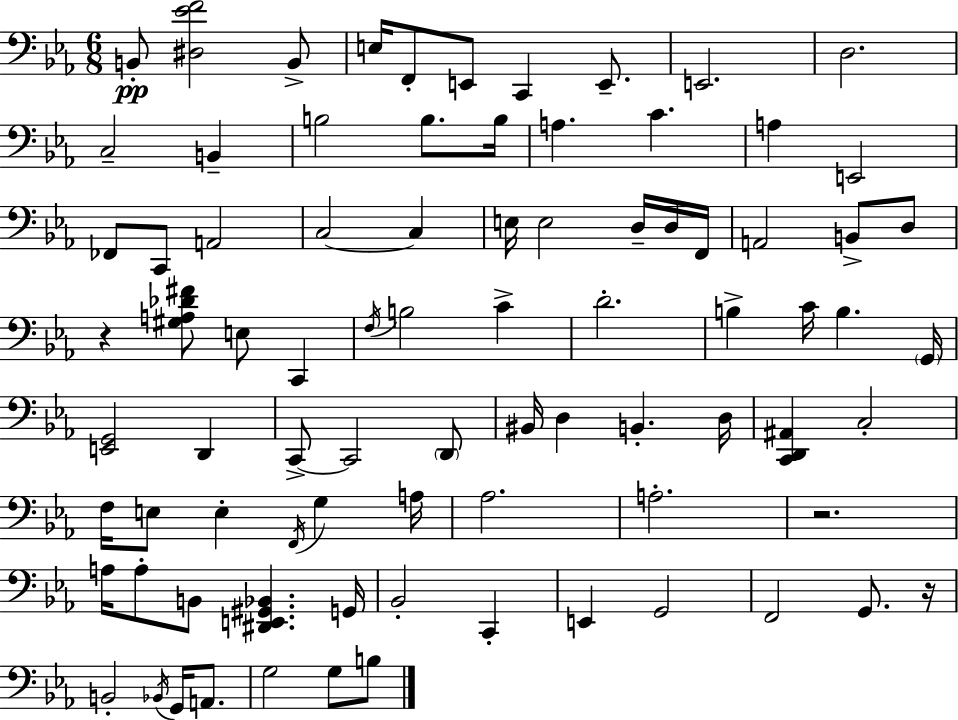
B2/e [D#3,Eb4,F4]/h B2/e E3/s F2/e E2/e C2/q E2/e. E2/h. D3/h. C3/h B2/q B3/h B3/e. B3/s A3/q. C4/q. A3/q E2/h Fb2/e C2/e A2/h C3/h C3/q E3/s E3/h D3/s D3/s F2/s A2/h B2/e D3/e R/q [G#3,A3,Db4,F#4]/e E3/e C2/q {F3/s} B3/h C4/q D4/h. B3/q C4/s B3/q. G2/s [E2,G2]/h D2/q C2/e C2/h D2/e B#2/s D3/q B2/q. D3/s [C2,D2,A#2]/q C3/h F3/s E3/e E3/q {F2/s} G3/q A3/s Ab3/h. A3/h. R/h. A3/s A3/e B2/e [D#2,E2,G#2,Bb2]/q. G2/s Bb2/h C2/q E2/q G2/h F2/h G2/e. R/s B2/h {Bb2/s} G2/s A2/e. G3/h G3/e B3/e